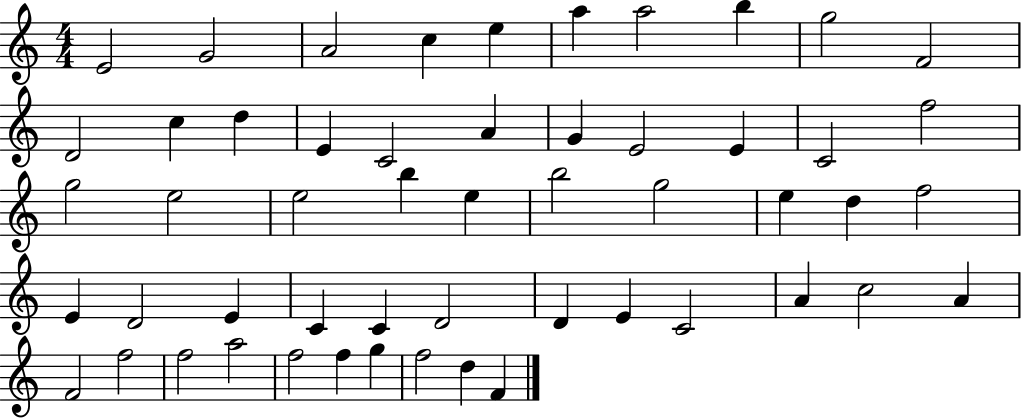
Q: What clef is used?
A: treble